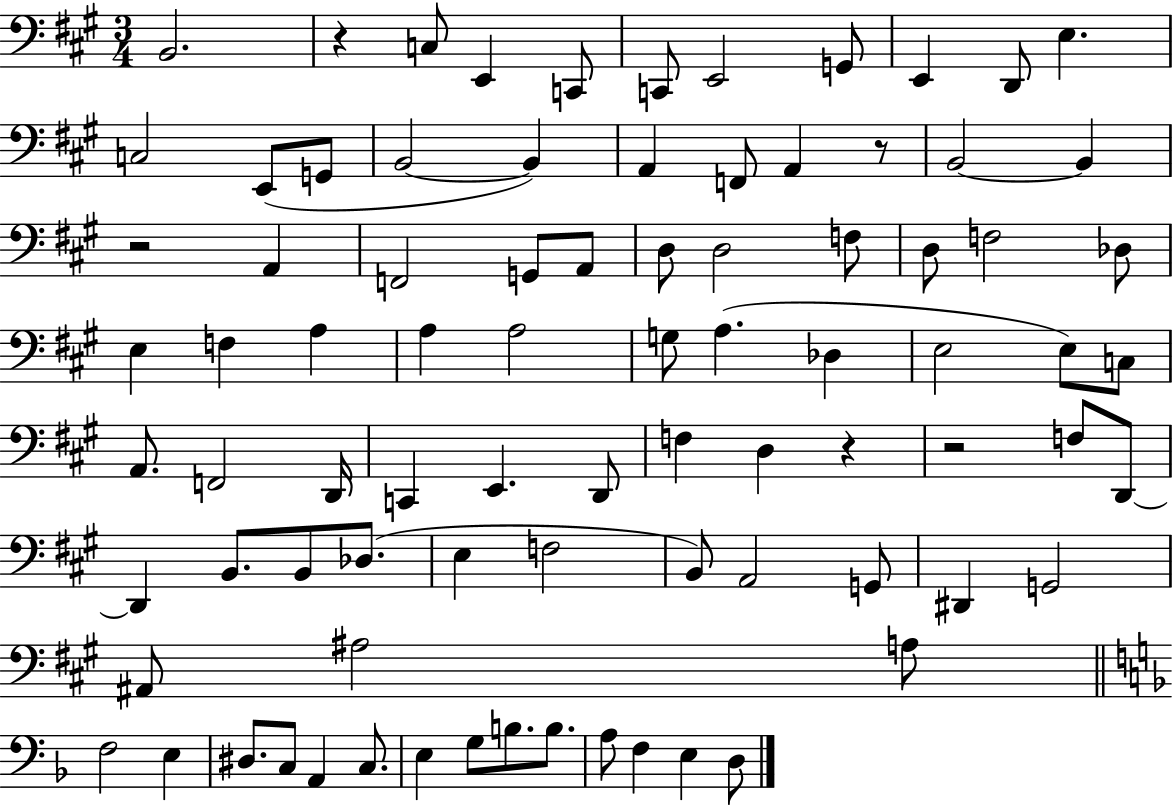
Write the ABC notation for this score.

X:1
T:
M:3/4
L:1/8
K:A clef=bass
B,,6 | z2 =C, E,,2 =C,, | =C,, E,,4 =G,, | E,,2 D,, E,3 |
=C,4 (E,, =G,, | B,,4- B,,2) | A,,2 =F,, A,,2 z | B,,4- B,,2 |
z4 A,,2 | =F,,4 =G,, A,, | D, D,4 =F, | D, =F,4 _D, |
E,2 =F,2 A,2 | A,2 A,4 | =G, (A,3 _D,2 | E,4 E,) =C, |
A,,3/2 =F,,4 D,,/2 | =C,,2 E,,3 D,, | =F,2 D,2 z2 | z4 =F, D,,- |
D,,2 B,,3/2 B,, (_D,3/2 | E,2 =F,4 | B,,) A,,4 =G,, | ^D,,2 =G,,4 |
^A,, ^A,4 =A, ||
K:F clef=bass
F,4 E,2 | ^D,3/2 C, A,,2 C,3/2 | E,2 G, =B,3/2 =B,3/2 | A, F,2 E,2 D, |]